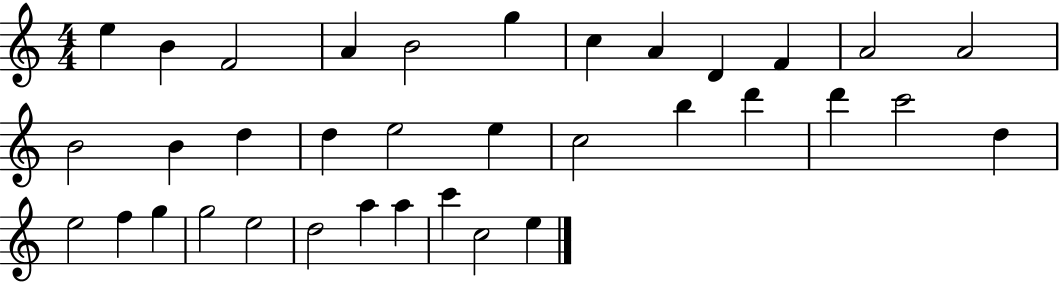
E5/q B4/q F4/h A4/q B4/h G5/q C5/q A4/q D4/q F4/q A4/h A4/h B4/h B4/q D5/q D5/q E5/h E5/q C5/h B5/q D6/q D6/q C6/h D5/q E5/h F5/q G5/q G5/h E5/h D5/h A5/q A5/q C6/q C5/h E5/q